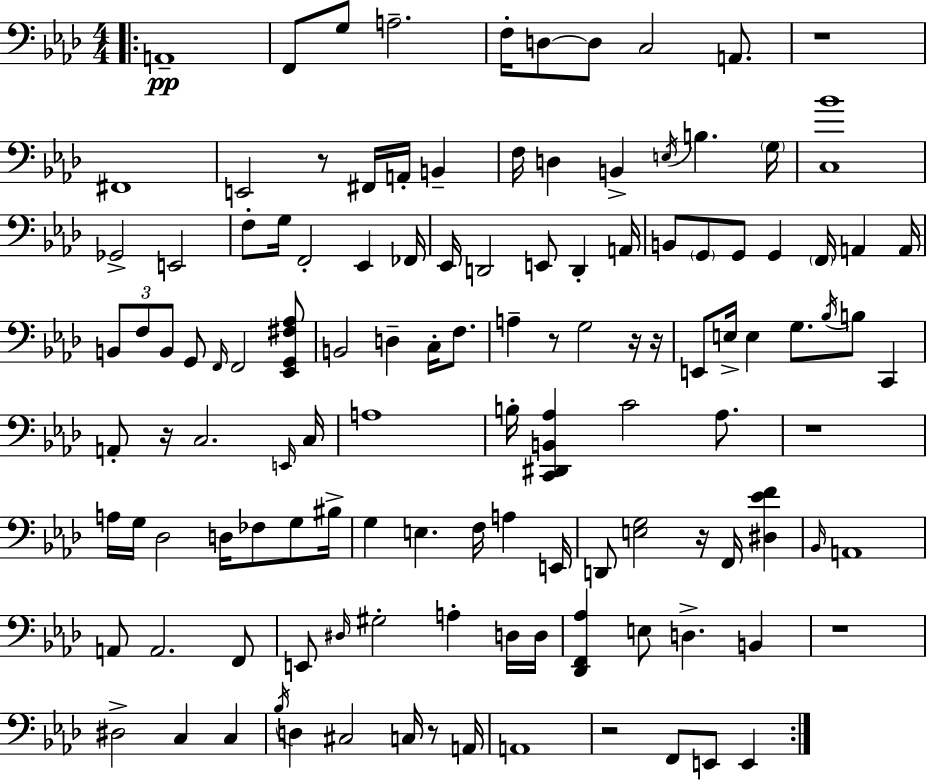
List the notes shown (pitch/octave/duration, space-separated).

A2/w F2/e G3/e A3/h. F3/s D3/e D3/e C3/h A2/e. R/w F#2/w E2/h R/e F#2/s A2/s B2/q F3/s D3/q B2/q {E3/s} B3/q. G3/s [C3,Bb4]/w Gb2/h E2/h F3/e G3/s F2/h Eb2/q Fb2/s Eb2/s D2/h E2/e D2/q A2/s B2/e G2/e G2/e G2/q F2/s A2/q A2/s 3(B2/e F3/e B2/e) G2/e {F2/s} F2/h [Eb2,G2,F#3,Ab3]/e B2/h D3/q C3/s F3/e. A3/q R/e G3/h R/s R/s E2/e E3/s E3/q G3/e. {Bb3/s} B3/e C2/q A2/e R/s C3/h. {E2/s} C3/s A3/w B3/s [C2,D#2,B2,Ab3]/q C4/h Ab3/e. R/w A3/s G3/s Db3/h D3/s Fb3/e G3/e B#3/s G3/q E3/q. F3/s A3/q E2/s D2/e [E3,G3]/h R/s F2/s [D#3,Eb4,F4]/q {Bb2/s} A2/w A2/e A2/h. F2/e E2/e {D#3/s} G#3/h A3/q D3/s D3/s [Db2,F2,Ab3]/q E3/e D3/q. B2/q R/w D#3/h C3/q C3/q {Bb3/s} D3/q C#3/h C3/s R/e A2/s A2/w R/h F2/e E2/e E2/q